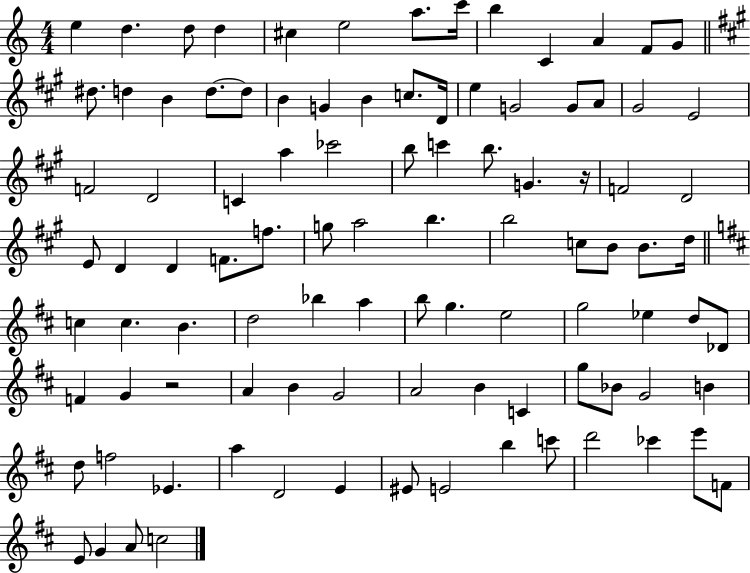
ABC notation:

X:1
T:
M:4/4
L:1/8
K:C
e2 d3 d d2 | ^c2 e4 a3/2 =c'/2 | b2 C2 A2 F G ||
K:A
^d3/2 =d2 B2 =d3/2- =d | B2 =G2 B2 =c3/2 D/2 | e2 =G4 =G A | G4 E4 |
=F4 D4 | =C2 a2 _c'4 | b =c'2 b3/2 =G3 z/2 | =F4 D4 |
E D2 D2 =F3/2 =f3/2 | =g a4 b3 | b4 =c B B3/2 d/2 ||
K:Bm
=c2 =c3 B3 | d4 _b2 a2 | b g3 e4 | g4 _e2 d _D |
=F2 G2 z4 | A2 B2 G4 | A4 B2 =C2 | g _B G4 =B2 |
d =f4 _E3 | a2 D4 E2 | ^E =E4 b2 =c' | d'4 _c'2 e' =F |
E G2 A =c4 |]